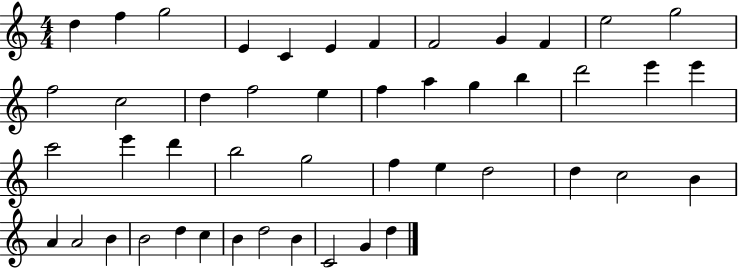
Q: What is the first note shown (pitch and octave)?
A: D5